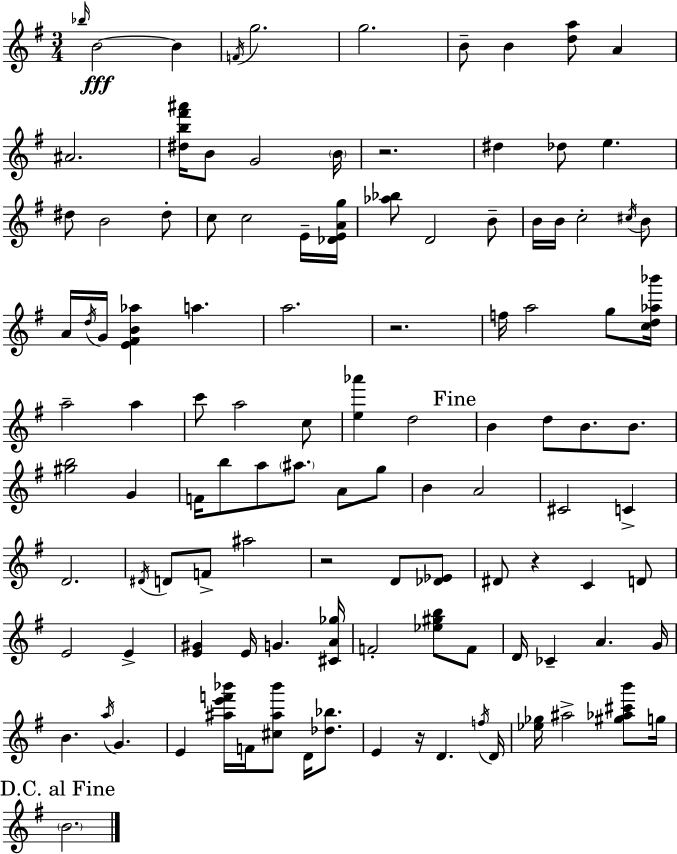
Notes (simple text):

{Bb5/s} B4/h B4/q {F4/s} G5/h. G5/h. B4/e B4/q [D5,A5]/e A4/q A#4/h. [D#5,B5,F#6,A#6]/s B4/e G4/h B4/s R/h. D#5/q Db5/e E5/q. D#5/e B4/h D#5/e C5/e C5/h E4/s [Db4,E4,A4,G5]/s [Ab5,Bb5]/e D4/h B4/e B4/s B4/s C5/h {C#5/s} B4/e A4/s {D5/s} G4/s [E4,F#4,B4,Ab5]/q A5/q. A5/h. R/h. F5/s A5/h G5/e [C5,D5,Ab5,Bb6]/s A5/h A5/q C6/e A5/h C5/e [E5,Ab6]/q D5/h B4/q D5/e B4/e. B4/e. [G#5,B5]/h G4/q F4/s B5/e A5/e A#5/e. A4/e G5/e B4/q A4/h C#4/h C4/q D4/h. {D#4/s} D4/e F4/e A#5/h R/h D4/e [Db4,Eb4]/e D#4/e R/q C4/q D4/e E4/h E4/q [E4,G#4]/q E4/s G4/q. [C#4,A4,Gb5]/s F4/h [Eb5,G#5,B5]/e F4/e D4/s Cb4/q A4/q. G4/s B4/q. {A5/s} G4/q. E4/q [A#5,E6,F6,Bb6]/s F4/s [C#5,A#5,Bb6]/e D4/s [Db5,Bb5]/e. E4/q R/s D4/q. {F5/s} D4/s [Eb5,Gb5]/s A#5/h [G#5,Ab5,C#6,B6]/e G5/s B4/h.